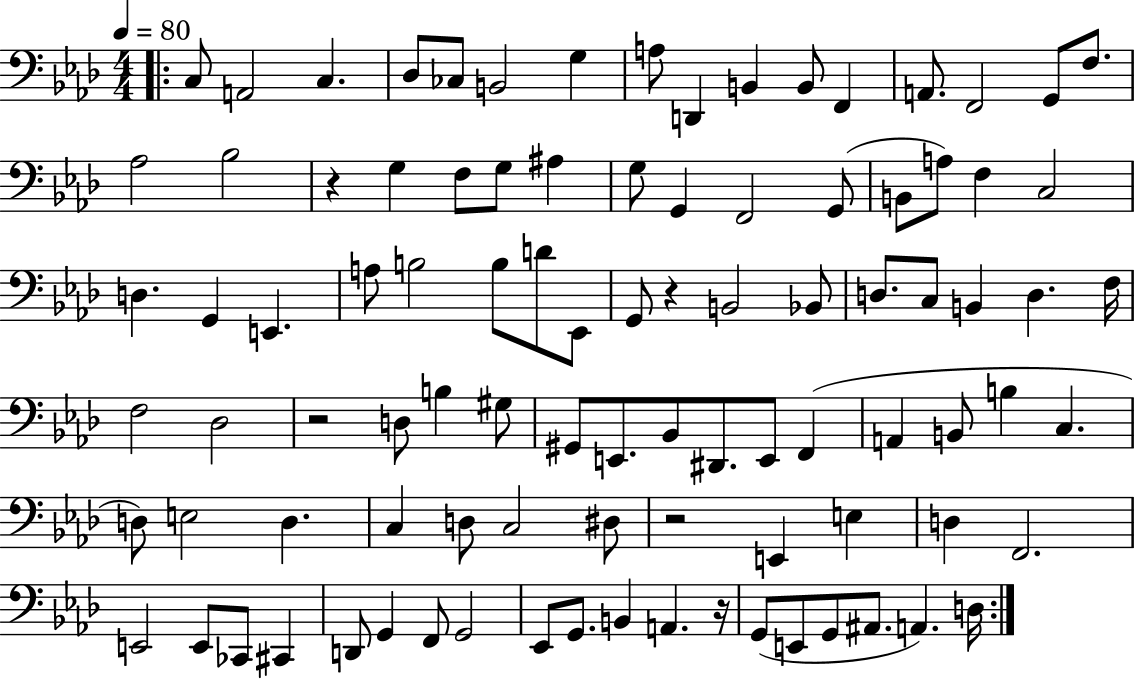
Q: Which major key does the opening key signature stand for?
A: Ab major